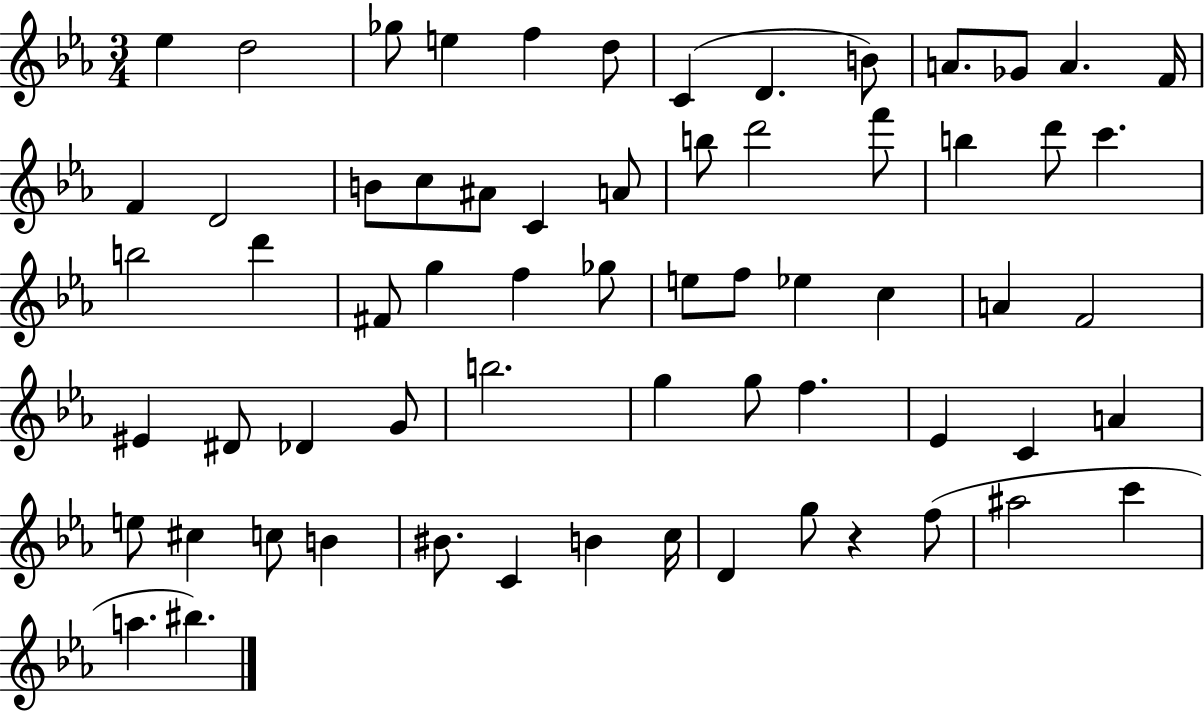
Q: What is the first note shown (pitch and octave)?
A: Eb5